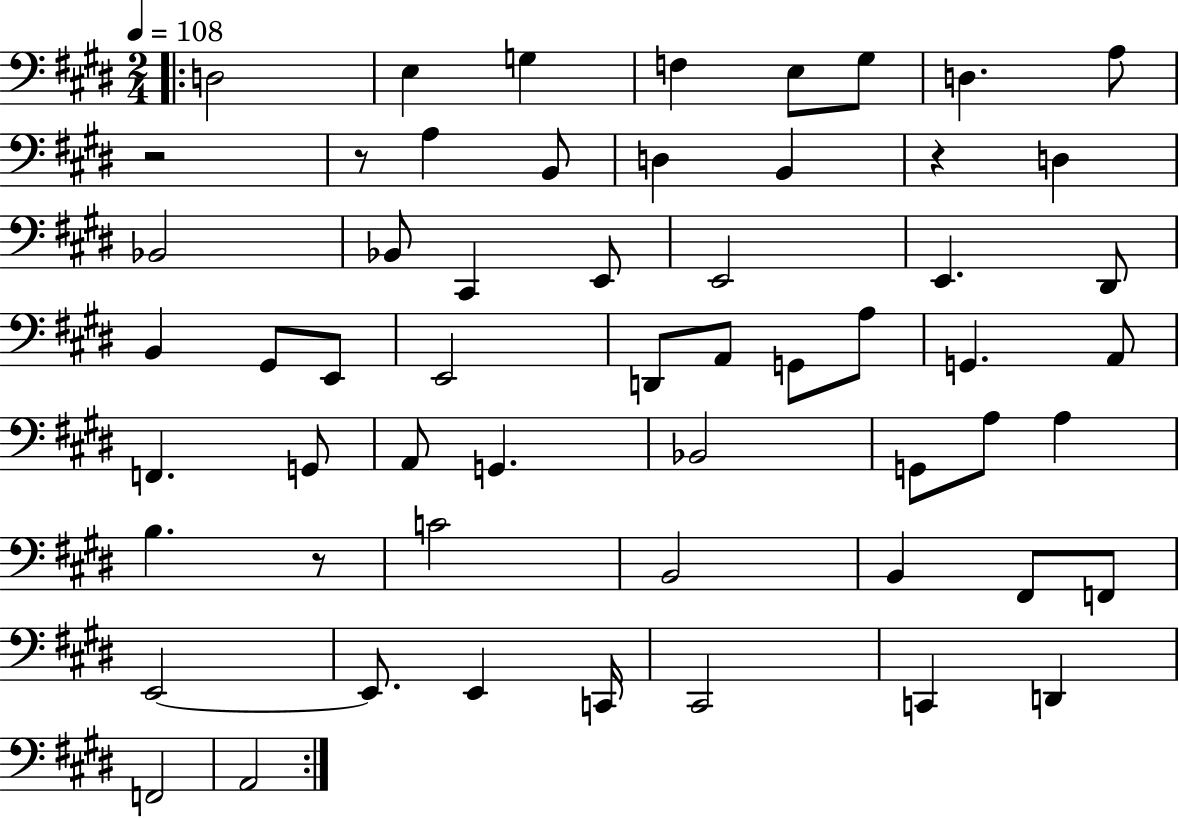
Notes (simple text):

D3/h E3/q G3/q F3/q E3/e G#3/e D3/q. A3/e R/h R/e A3/q B2/e D3/q B2/q R/q D3/q Bb2/h Bb2/e C#2/q E2/e E2/h E2/q. D#2/e B2/q G#2/e E2/e E2/h D2/e A2/e G2/e A3/e G2/q. A2/e F2/q. G2/e A2/e G2/q. Bb2/h G2/e A3/e A3/q B3/q. R/e C4/h B2/h B2/q F#2/e F2/e E2/h E2/e. E2/q C2/s C#2/h C2/q D2/q F2/h A2/h